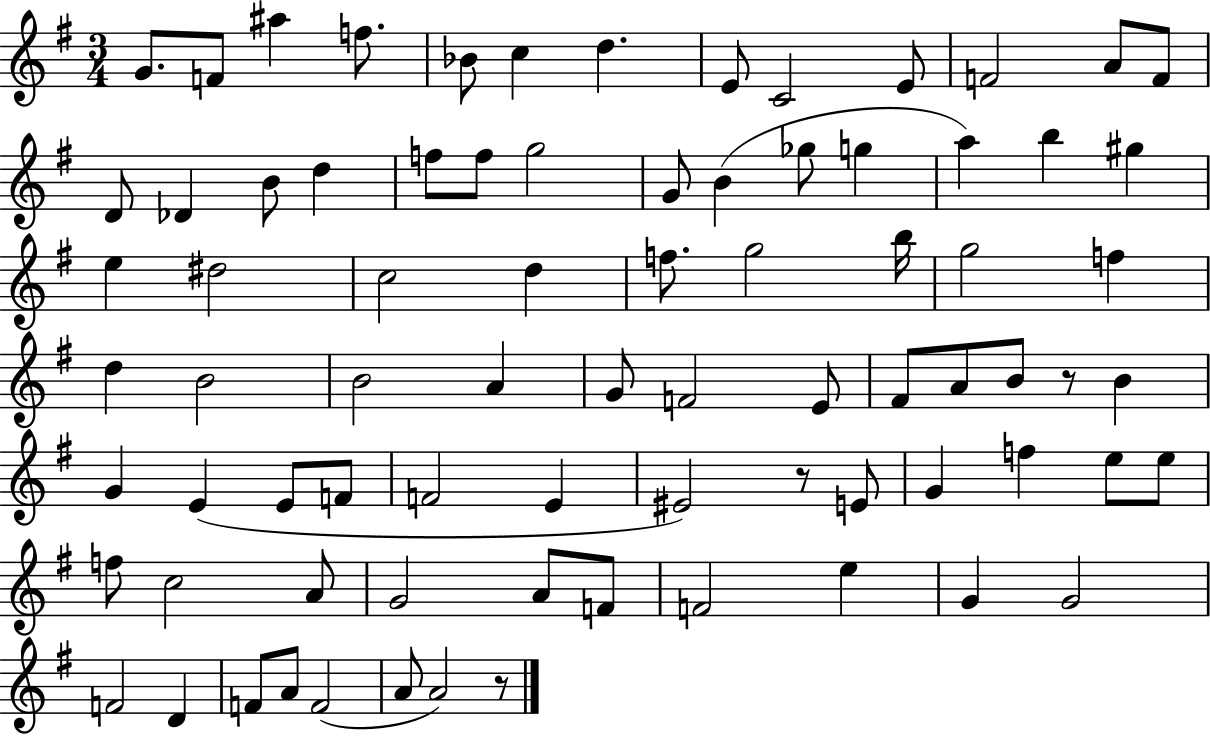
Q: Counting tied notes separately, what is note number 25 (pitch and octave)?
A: A5